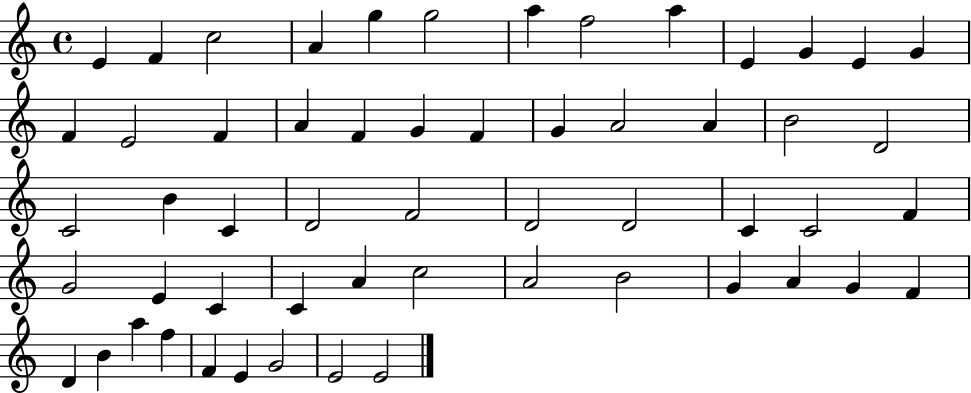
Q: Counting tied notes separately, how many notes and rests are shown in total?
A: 56